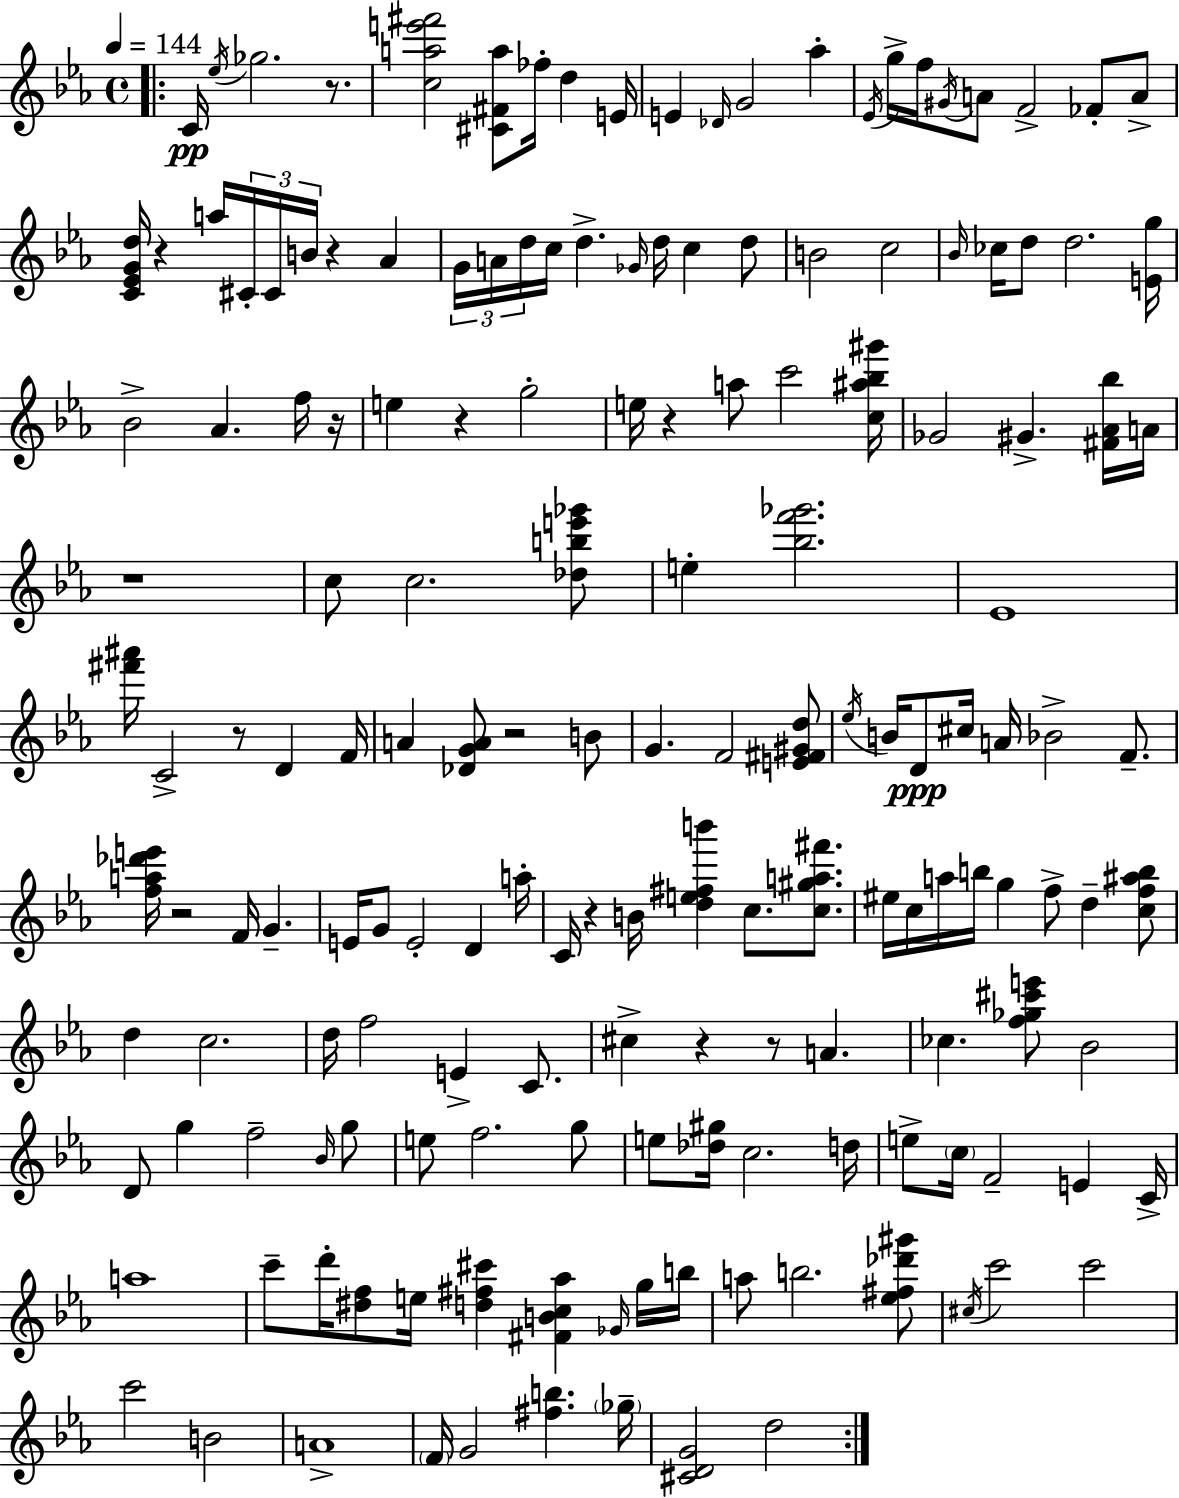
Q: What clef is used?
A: treble